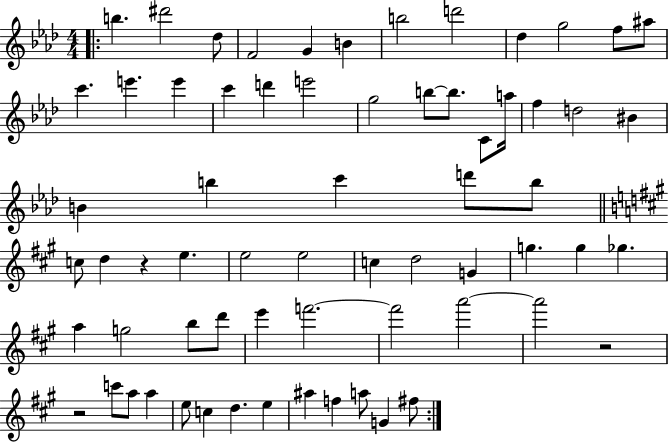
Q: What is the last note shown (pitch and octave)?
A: F#5